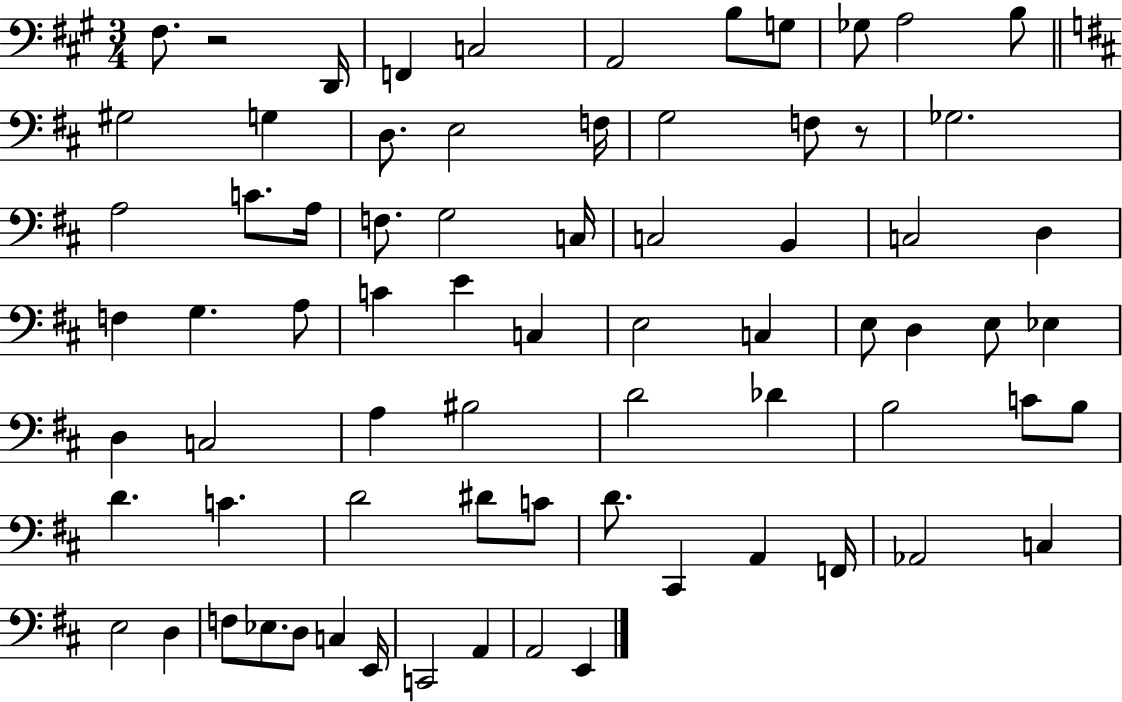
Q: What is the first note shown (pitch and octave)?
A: F#3